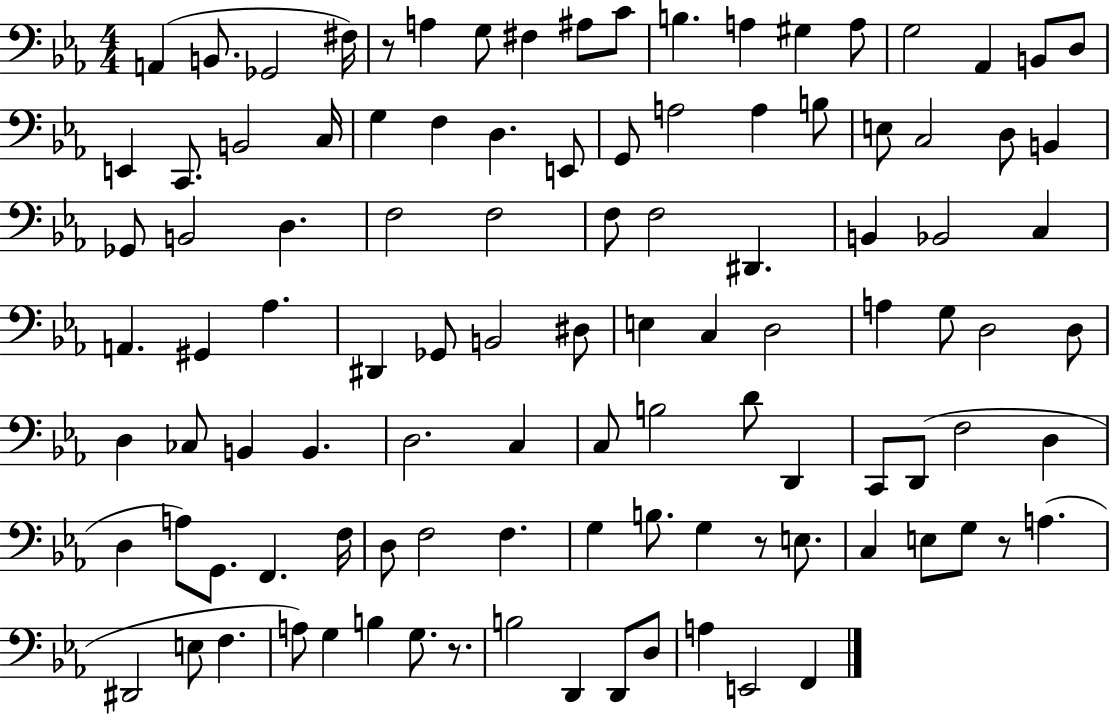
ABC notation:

X:1
T:
M:4/4
L:1/8
K:Eb clef=bass
(=A,,2 =B,,3/2 _G,,4 ^F,/2) | z =A,2 G, ^F,2 ^A, C | =B,3 =A,2 ^G,2 =A, | G,4 A,,2 =B,, D, |
=E,,2 C,,3/2 =B,,4 C,/2 | G,2 F,2 D,3 =E,, | G,, =A,4 =A,2 =B, | =E, C,4 D, =B,,2 |
_G,, =B,,4 D,3 | F,4 F,4 | F, F,4 ^D,,3 | =B,,2 _B,,4 C,2 |
=A,,3 ^G,,2 _A,3 | ^D,,2 _G,, =B,,4 ^D, | =E,2 C,2 D,4 | =A,2 G, D,4 D, |
D,2 _C, =B,,2 =B,,3 | D,6 C,2 | C, =B,4 D D,,2 | C,, (D,, F,4 D,2 |
D,2 =A,) G,,3/2 F,,3 F,/2 | D, F,4 F,3 | G,2 =B,3/2 G,2 z =E,3/2 | C,2 =E, G, z (=A,3 |
^D,,4 =E, F,3 | =A,) G,2 =B,2 G,3/2 z3/2 | =B,4 D,,2 D,, D, | =A,2 =E,,4 F,,2 |]